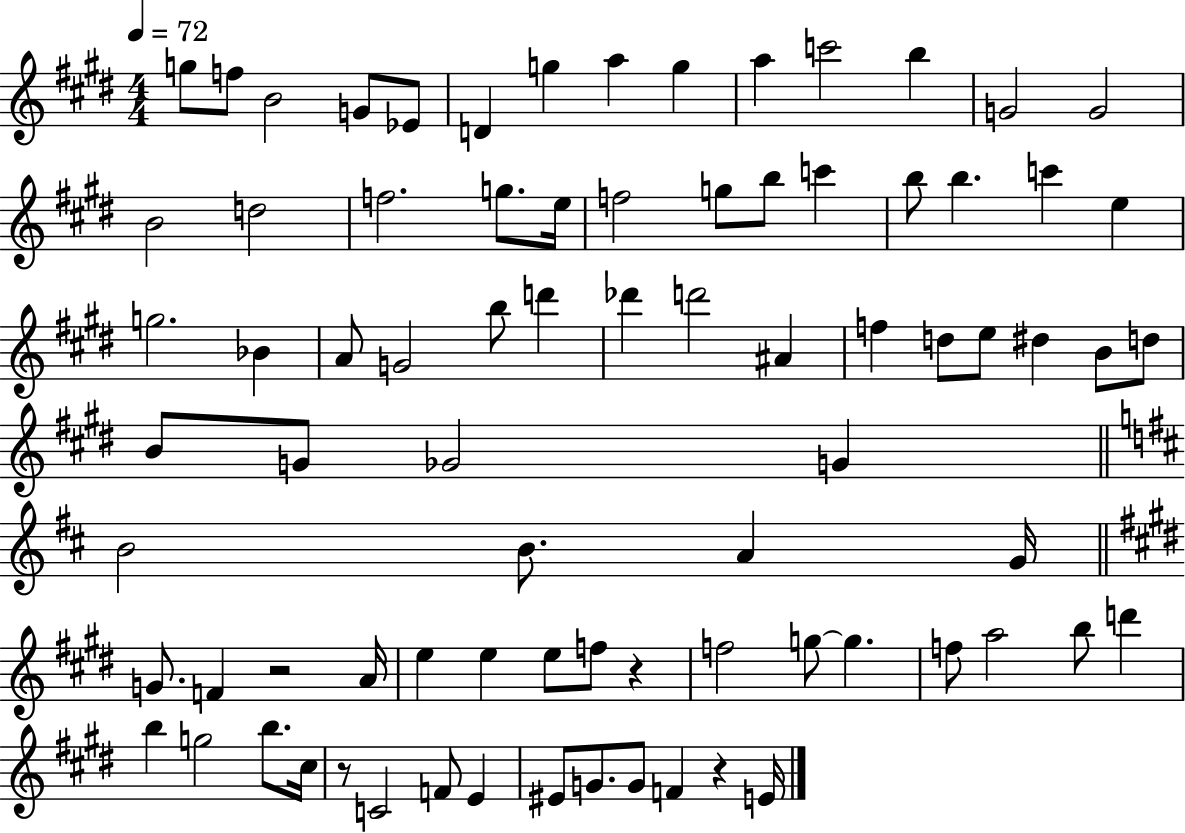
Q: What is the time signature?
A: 4/4